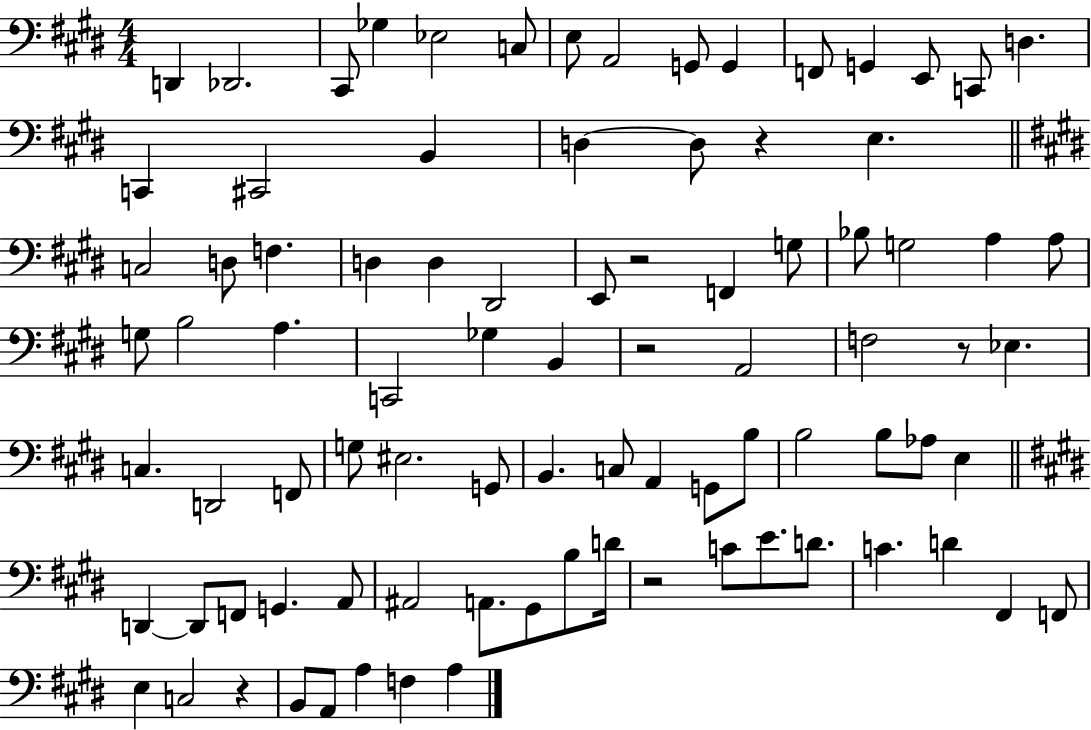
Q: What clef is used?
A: bass